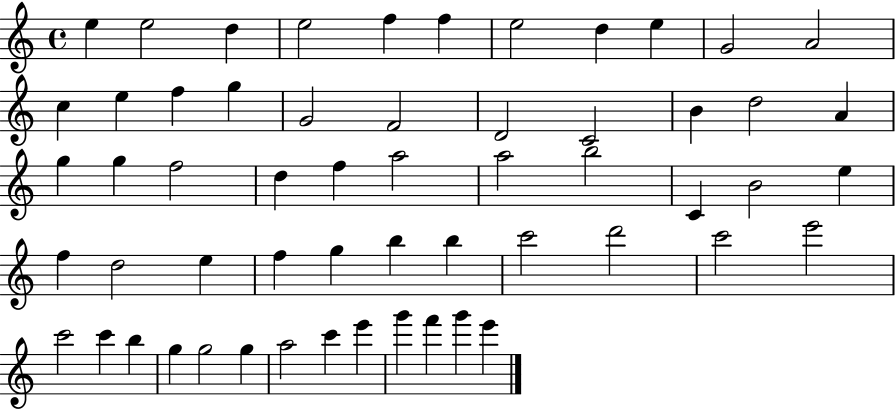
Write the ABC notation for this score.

X:1
T:
M:C
L:1/8
K:C
e2 e4 d2 | e4 f2 f2 | e4 d2 e2 | G4 A4 |
c2 e2 f2 g2 | G4 F4 | D4 C4 | B2 d4 A2 |
g2 g2 f4 | d2 f2 a4 | a4 b4 | C2 B4 e2 |
f2 d4 e2 | f2 g2 b2 b2 | c'4 d'4 | c'4 e'4 |
c'4 c'2 b2 | g2 g4 g2 | a4 c'2 e'2 | g'2 f'2 g'2 e'2 |]